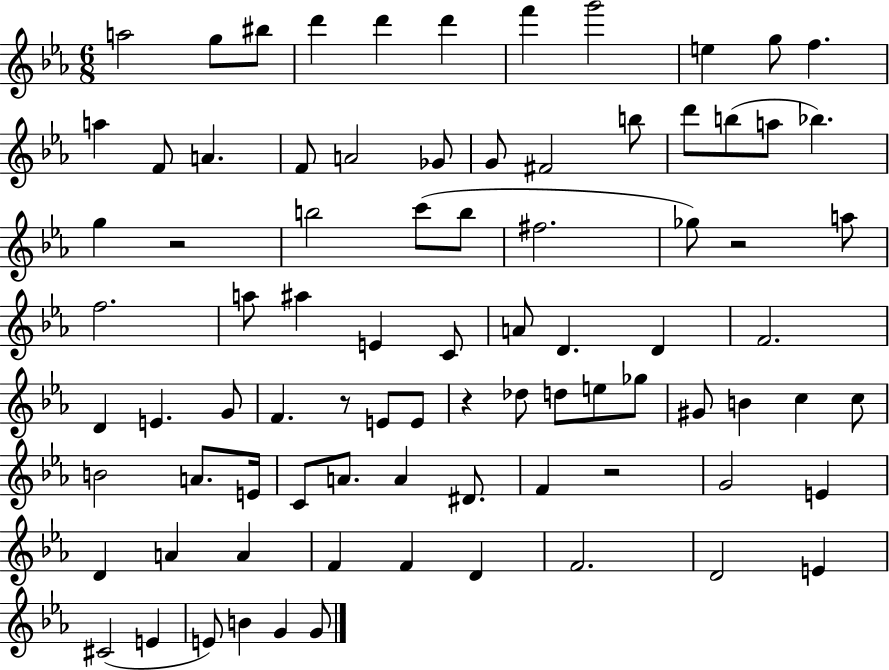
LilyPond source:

{
  \clef treble
  \numericTimeSignature
  \time 6/8
  \key ees \major
  a''2 g''8 bis''8 | d'''4 d'''4 d'''4 | f'''4 g'''2 | e''4 g''8 f''4. | \break a''4 f'8 a'4. | f'8 a'2 ges'8 | g'8 fis'2 b''8 | d'''8 b''8( a''8 bes''4.) | \break g''4 r2 | b''2 c'''8( b''8 | fis''2. | ges''8) r2 a''8 | \break f''2. | a''8 ais''4 e'4 c'8 | a'8 d'4. d'4 | f'2. | \break d'4 e'4. g'8 | f'4. r8 e'8 e'8 | r4 des''8 d''8 e''8 ges''8 | gis'8 b'4 c''4 c''8 | \break b'2 a'8. e'16 | c'8 a'8. a'4 dis'8. | f'4 r2 | g'2 e'4 | \break d'4 a'4 a'4 | f'4 f'4 d'4 | f'2. | d'2 e'4 | \break cis'2( e'4 | e'8) b'4 g'4 g'8 | \bar "|."
}